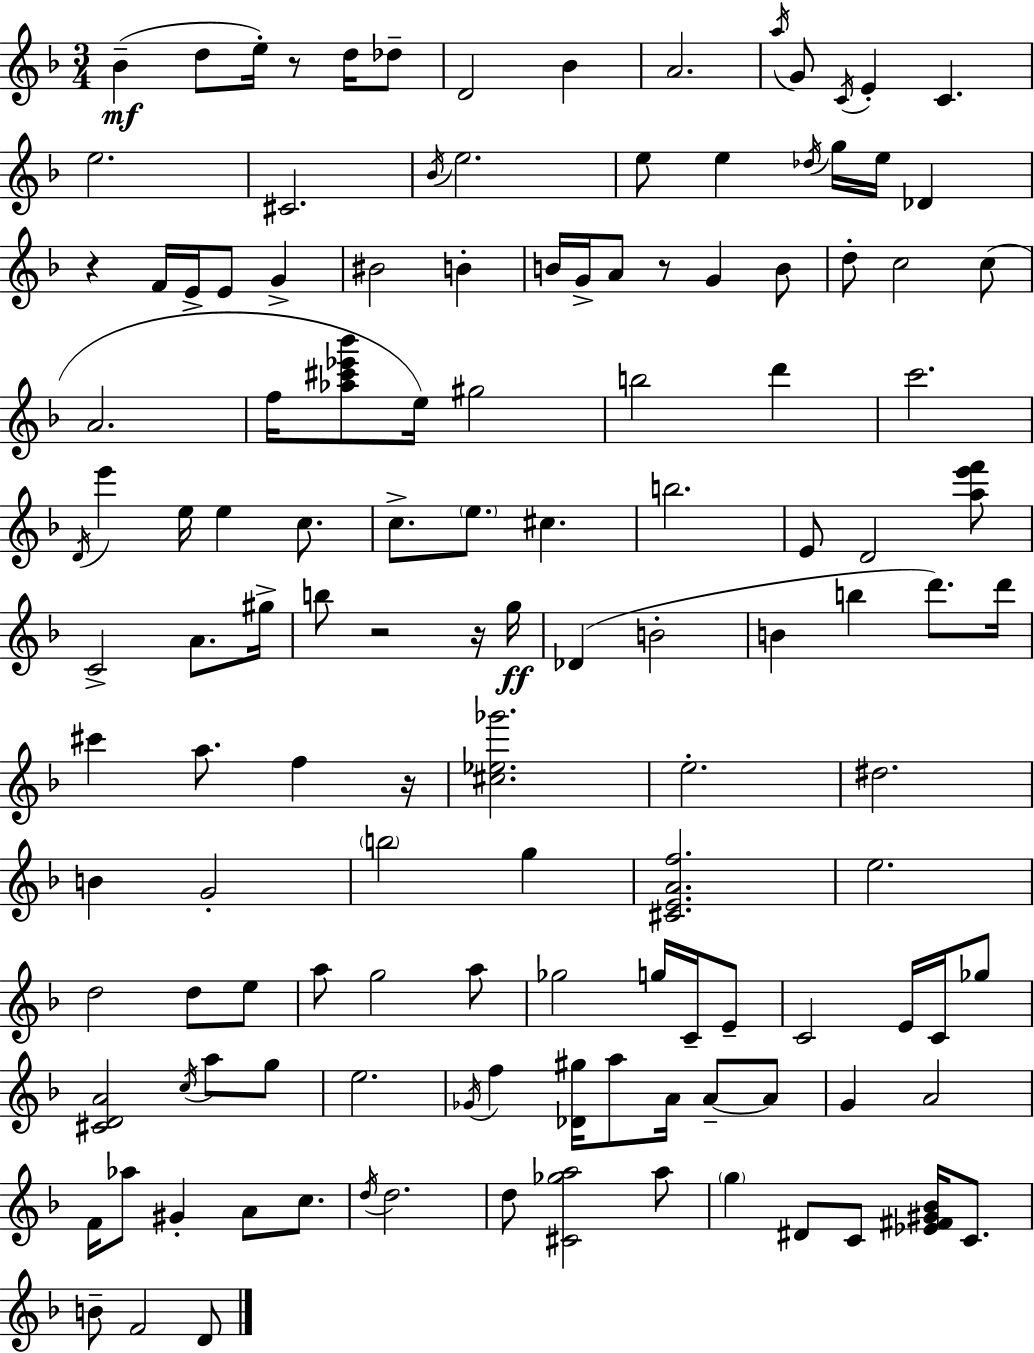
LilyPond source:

{
  \clef treble
  \numericTimeSignature
  \time 3/4
  \key d \minor
  bes'4--(\mf d''8 e''16-.) r8 d''16 des''8-- | d'2 bes'4 | a'2. | \acciaccatura { a''16 } g'8 \acciaccatura { c'16 } e'4-. c'4. | \break e''2. | cis'2. | \acciaccatura { bes'16 } e''2. | e''8 e''4 \acciaccatura { des''16 } g''16 e''16 des'4 | \break r4 f'16 e'16-> e'8 g'4-> | bis'2 b'4-. | b'16 g'16-> a'8 r8 g'4 b'8 | d''8-. c''2 c''8( | \break a'2. | f''16 <aes'' cis''' ees''' bes'''>8 e''16) gis''2 | b''2 d'''4 | c'''2. | \break \acciaccatura { d'16 } e'''4 e''16 e''4 c''8. | c''8.-> \parenthesize e''8. cis''4. | b''2. | e'8 d'2 <a'' e''' f'''>8 | \break c'2-> a'8. gis''16-> | b''8 r2 r16 g''16\ff | des'4( b'2-. | b'4 b''4 d'''8.) d'''16 | \break cis'''4 a''8. f''4 r16 | <cis'' ees'' ges'''>2. | e''2.-. | dis''2. | \break b'4 g'2-. | \parenthesize b''2 g''4 | <cis' e' a' f''>2. | e''2. | \break d''2 d''8 e''8 | a''8 g''2 a''8 | ges''2 g''16 c'16-- e'8-- | c'2 e'16 c'16 ges''8 | \break <cis' d' a'>2 \acciaccatura { c''16 } a''8 g''8 | e''2. | \acciaccatura { ges'16 } f''4 <des' gis''>16 a''8 a'16 a'8--~ a'8 | g'4 a'2 | \break f'16 aes''8 gis'4-. a'8 c''8. | \acciaccatura { d''16 } d''2. | d''8 <cis' ges'' a''>2 a''8 | \parenthesize g''4 dis'8 c'8 <ees' fis' gis' bes'>16 c'8. | \break b'8-- f'2 d'8 | \bar "|."
}